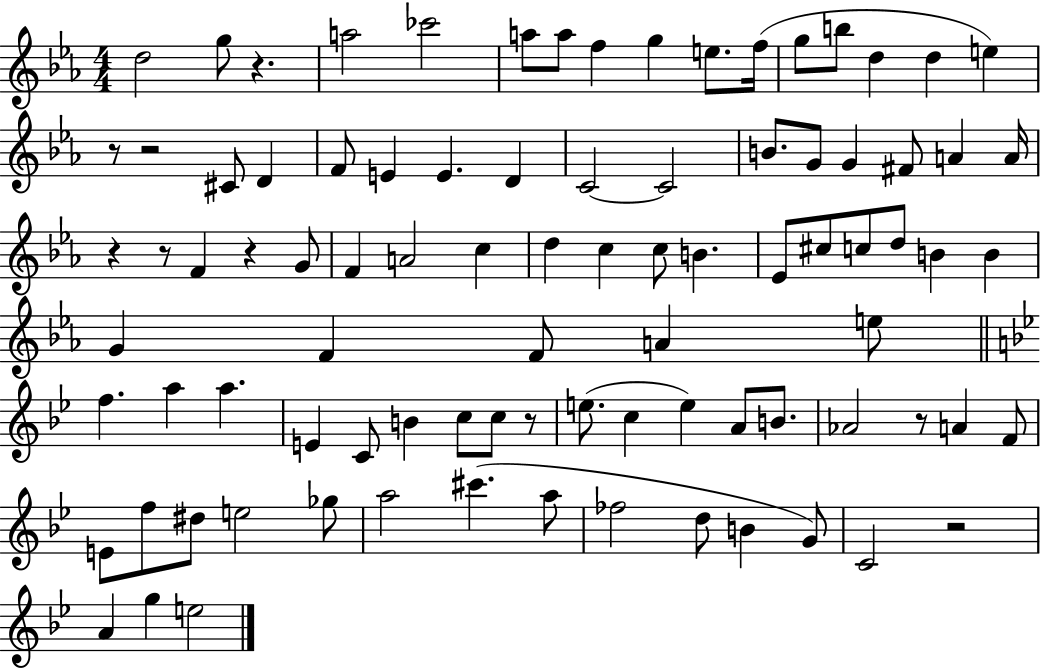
X:1
T:
M:4/4
L:1/8
K:Eb
d4 g z3 | =a4 _c'4 | =a =a f2 g2 =e3/2 (f/2 | g =b d2 d2 =e2) |
z z4 ^C D2 | F =E2 =E3 D2 | C4- C4 | =B3/2 G G2 ^F =A2 =A/2 |
z2 z F2 z2 G | F2 =A4 c2 | d2 c2 c =B3 | E ^c =c d =B2 =B2 |
G2 F2 F =A2 =e ||
K:Gm
f3 a2 a3 | =E2 C =B2 c c z | (=e3/2 c2 =e2) A =B3/2 | _A4 z =A2 F |
=E f ^d =e4 _g | a4 (^c'3 a | _f4 d =B2 G) | C4 z4 |
A2 g2 =e4 |]